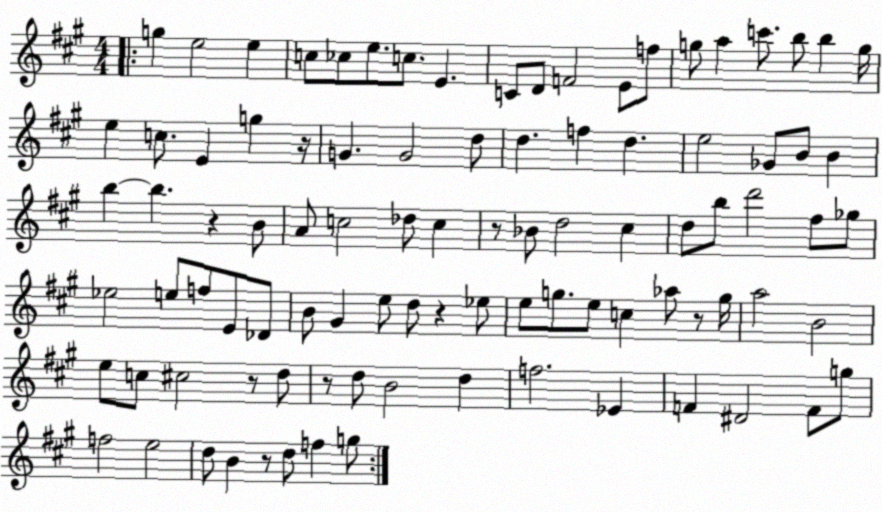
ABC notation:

X:1
T:
M:4/4
L:1/8
K:A
|: =g2 e4 e2 | =c _c e3/2 =c3/2 E3 | =C D =F4 E =f | =g a2 =c'3/2 b b2 =g/2 |
e2 =c3/2 E2 =g2 z/2 | =G3 =G4 d | d3 =f2 d3 | e4 _G B B2 |
b2- b3 z2 B | A =c4 _d =c2 | z _B d4 c2 | d b d'4 f _g |
_e4 =e =f =E _D | B G2 e d z2 _e | e =g3/2 e =c2 _a z =g/2 | a4 B4 |
e =c ^c4 z d | z d B4 d2 | =f6 _E2 | =F2 ^D4 =F =g |
=f4 e4 | d B2 z d =f2 =g :|